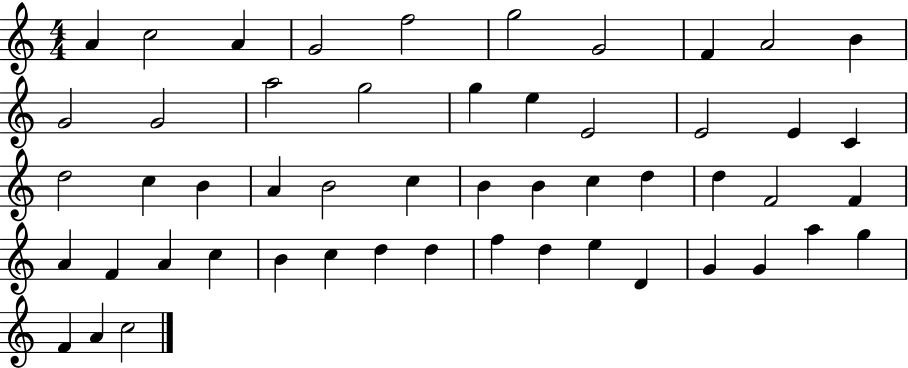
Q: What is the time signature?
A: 4/4